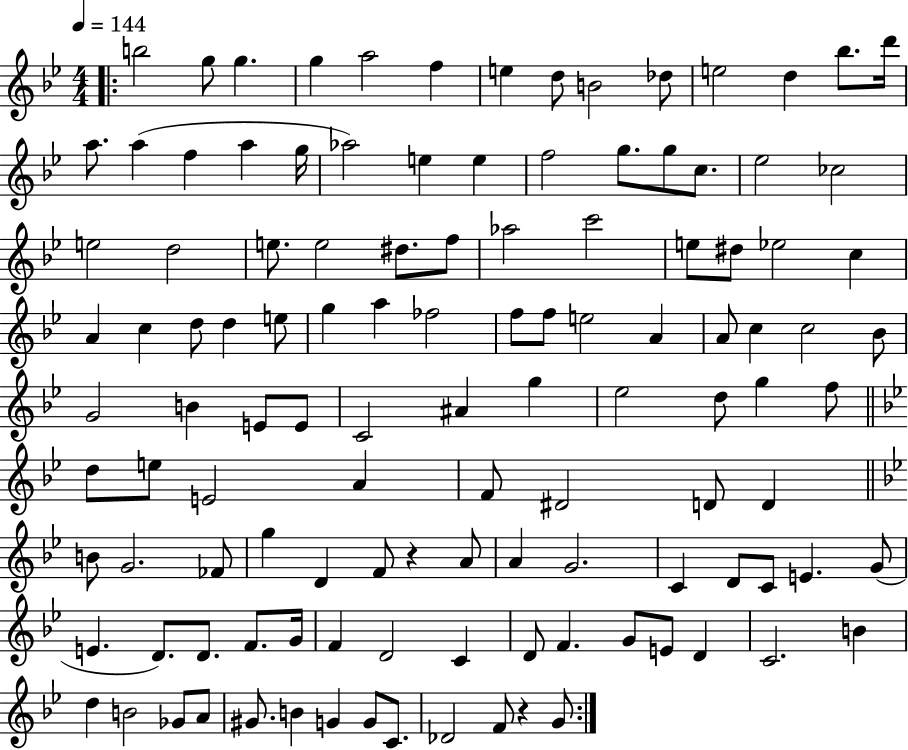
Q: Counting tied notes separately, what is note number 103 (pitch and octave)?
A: C4